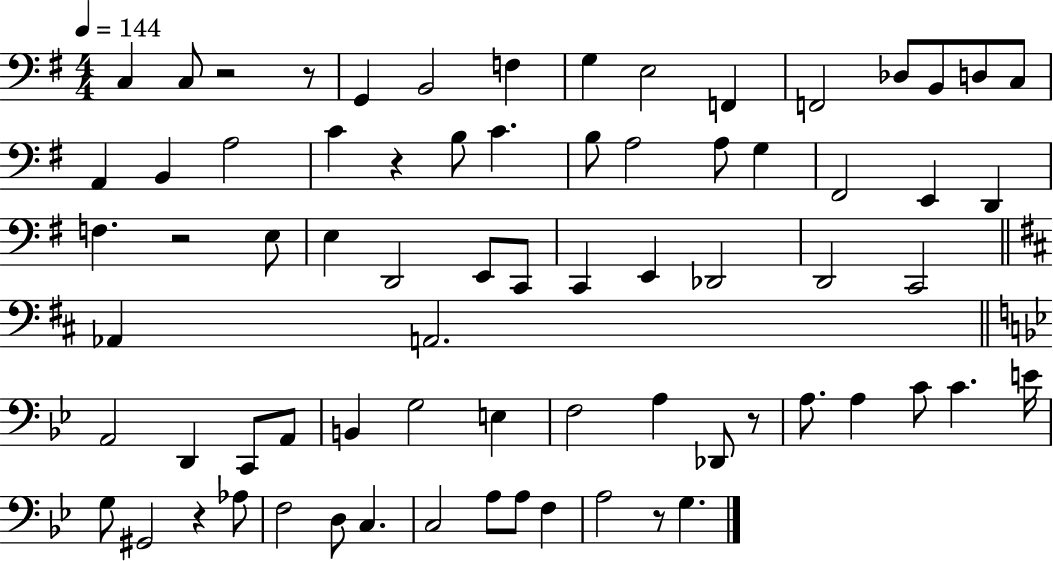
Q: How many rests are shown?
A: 7